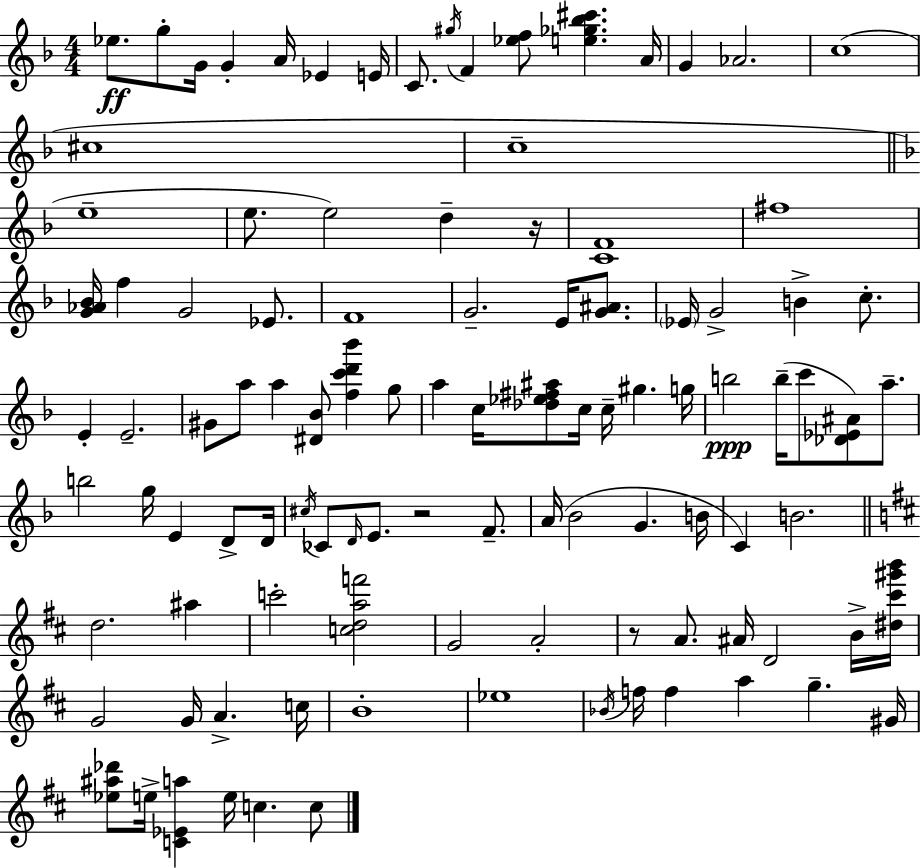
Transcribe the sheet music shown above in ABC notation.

X:1
T:
M:4/4
L:1/8
K:F
!ff!_e3/2 .g G/2 .G2 A/2 _E2 =E/2 | C3/2 {/^g/2} F2 [_ef] [=e_gb^c']3 A/2 | G2 _A6 | (c8 |
^c8 | !tenuto!c8 ||
K:F
!tenuto!e8 | e3/2 e4) !tenuto!d2 z/2 | [CF]8 | ^f8 |
[G_AB]/2 f2 G4 _E3/2 | F8 | !tenuto!G6 E/2 [G^A]3/2 | _E/2 !accent!G4 !accent!=B2 .c3/2 |
.E2 !tenuto!E6 | ^G a a2 [^DB] [fc'=d'b']2 =g | a2 c/2 [_d_e^f^a] c/2 !tenuto!c/2 ^g3 =g/2 | !ppp!=b4 (!tenuto!=b/2 c' [_D_E^A]) !tenuto!=a3/2 |
=b4 g/2 E2 !accent!D D/2 | {/^c/2} _C {D/2} E3/2 z4 !tenuto!F3/2 | (A/2 B4 G3 =B/2 | C2) =B6 ||
K:Bm
d6 ^a2 | .=c'4 [=cda=f']4 | G4 .A4 | z A3/2 ^A/2 D4 !accent!B/2 [^dc'^g'b']/2 |
G4 G/2 !accent!A3 =c/2 | .B8 | _e8 | {/_B/2} =f/2 =f2 a2 !tenuto!g3 ^G/2 |
[_e^a_d'] !accent!=e/2 [=C_E=a]2 =e/2 =c3 =c |]